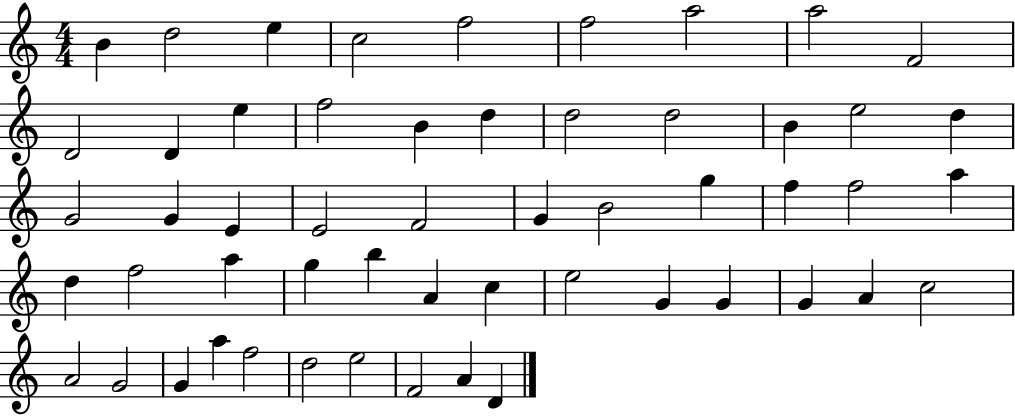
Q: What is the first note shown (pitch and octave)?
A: B4